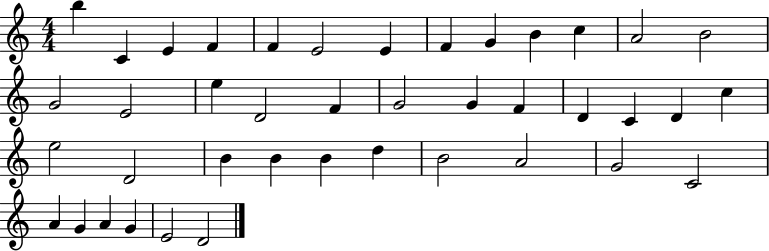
{
  \clef treble
  \numericTimeSignature
  \time 4/4
  \key c \major
  b''4 c'4 e'4 f'4 | f'4 e'2 e'4 | f'4 g'4 b'4 c''4 | a'2 b'2 | \break g'2 e'2 | e''4 d'2 f'4 | g'2 g'4 f'4 | d'4 c'4 d'4 c''4 | \break e''2 d'2 | b'4 b'4 b'4 d''4 | b'2 a'2 | g'2 c'2 | \break a'4 g'4 a'4 g'4 | e'2 d'2 | \bar "|."
}